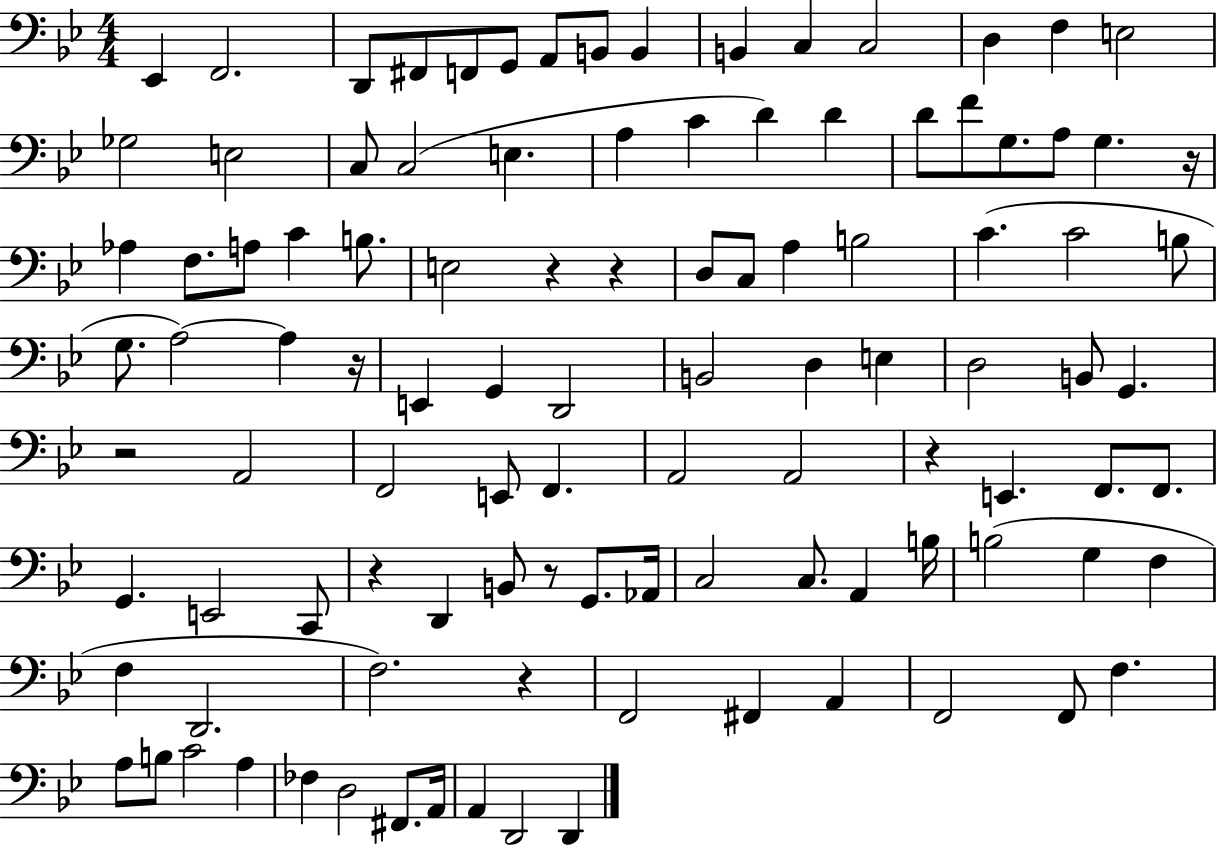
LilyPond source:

{
  \clef bass
  \numericTimeSignature
  \time 4/4
  \key bes \major
  ees,4 f,2. | d,8 fis,8 f,8 g,8 a,8 b,8 b,4 | b,4 c4 c2 | d4 f4 e2 | \break ges2 e2 | c8 c2( e4. | a4 c'4 d'4) d'4 | d'8 f'8 g8. a8 g4. r16 | \break aes4 f8. a8 c'4 b8. | e2 r4 r4 | d8 c8 a4 b2 | c'4.( c'2 b8 | \break g8. a2~) a4 r16 | e,4 g,4 d,2 | b,2 d4 e4 | d2 b,8 g,4. | \break r2 a,2 | f,2 e,8 f,4. | a,2 a,2 | r4 e,4. f,8. f,8. | \break g,4. e,2 c,8 | r4 d,4 b,8 r8 g,8. aes,16 | c2 c8. a,4 b16 | b2( g4 f4 | \break f4 d,2. | f2.) r4 | f,2 fis,4 a,4 | f,2 f,8 f4. | \break a8 b8 c'2 a4 | fes4 d2 fis,8. a,16 | a,4 d,2 d,4 | \bar "|."
}